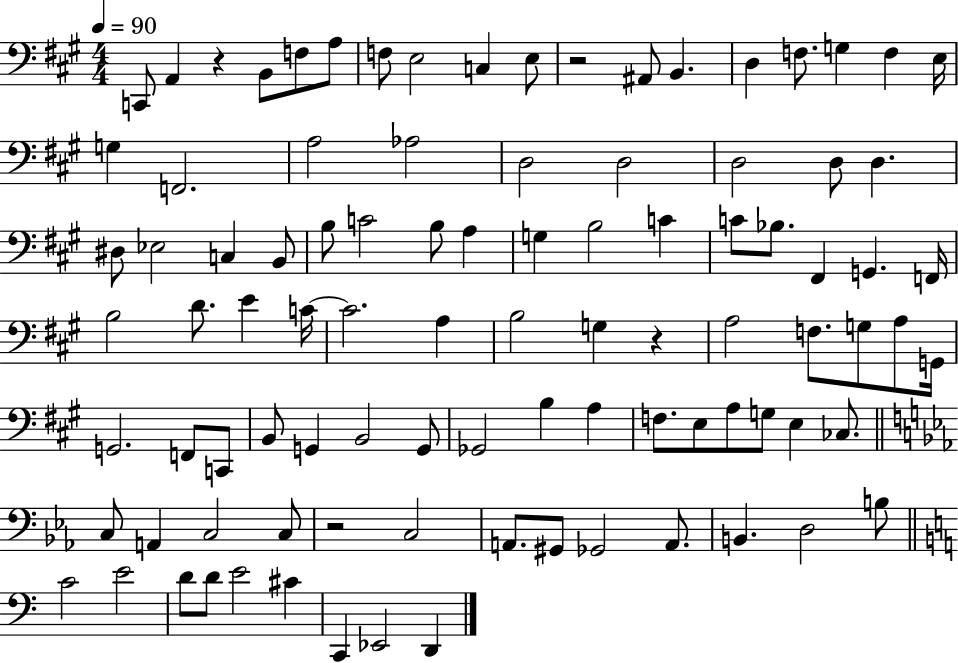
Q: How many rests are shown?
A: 4